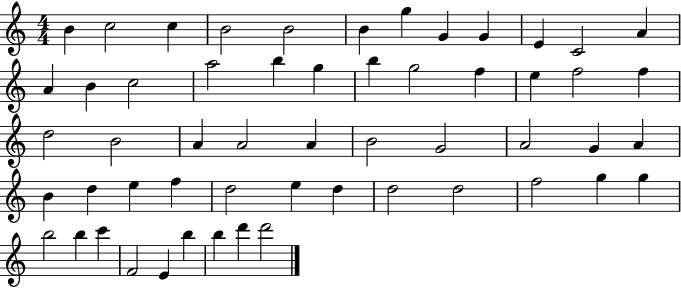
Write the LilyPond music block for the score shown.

{
  \clef treble
  \numericTimeSignature
  \time 4/4
  \key c \major
  b'4 c''2 c''4 | b'2 b'2 | b'4 g''4 g'4 g'4 | e'4 c'2 a'4 | \break a'4 b'4 c''2 | a''2 b''4 g''4 | b''4 g''2 f''4 | e''4 f''2 f''4 | \break d''2 b'2 | a'4 a'2 a'4 | b'2 g'2 | a'2 g'4 a'4 | \break b'4 d''4 e''4 f''4 | d''2 e''4 d''4 | d''2 d''2 | f''2 g''4 g''4 | \break b''2 b''4 c'''4 | f'2 e'4 b''4 | b''4 d'''4 d'''2 | \bar "|."
}